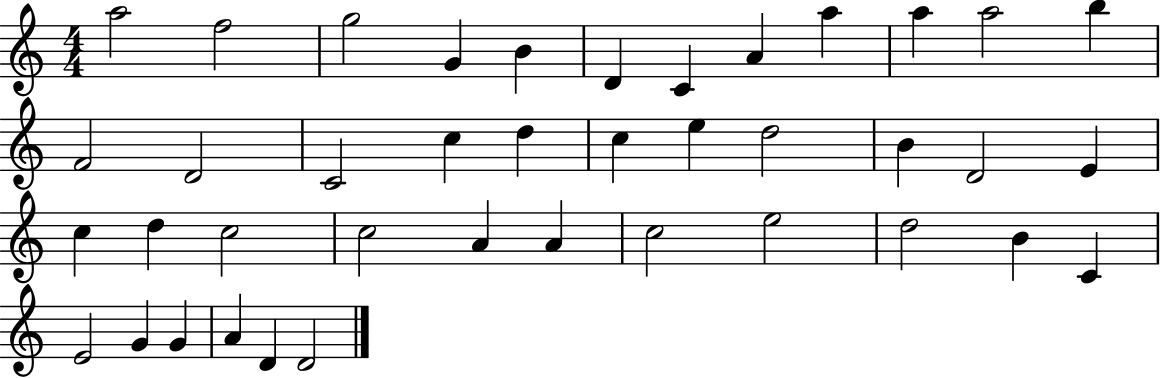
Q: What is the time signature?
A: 4/4